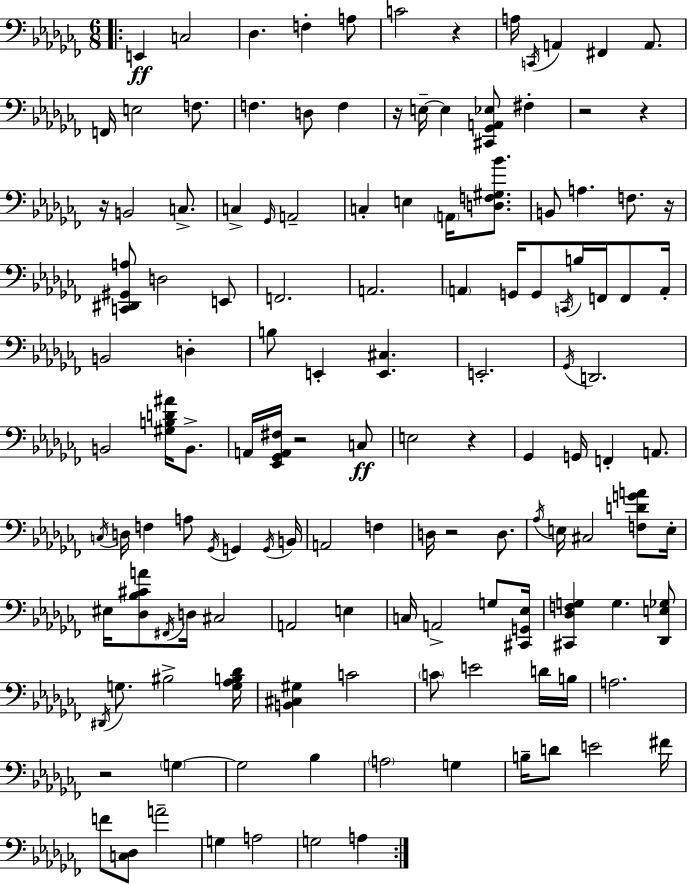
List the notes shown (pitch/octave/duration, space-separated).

E2/q C3/h Db3/q. F3/q A3/e C4/h R/q A3/s {C2/s} A2/q F#2/q A2/e. F2/s E3/h F3/e. F3/q. D3/e F3/q R/s E3/s E3/q [C#2,Gb2,A2,Eb3]/e F#3/q R/h R/q R/s B2/h C3/e. C3/q {Gb2/s} A2/h C3/q E3/q A2/s [D3,F3,G#3,Bb4]/e. B2/e A3/q. F3/e. R/s [C2,D#2,G#2,A3]/e D3/h E2/e F2/h. A2/h. A2/q G2/s G2/e {C2/s} B3/s F2/s F2/e A2/s B2/h D3/q B3/e E2/q [E2,C#3]/q. E2/h. {Gb2/s} D2/h. B2/h [G#3,B3,D4,A#4]/s B2/e. A2/s [Eb2,Gb2,A2,F#3]/s R/h C3/e E3/h R/q Gb2/q G2/s F2/q A2/e. {C3/s} D3/s F3/q A3/e {Gb2/s} G2/q {G2/s} B2/s A2/h F3/q D3/s R/h D3/e. {Ab3/s} E3/s C#3/h [F3,D4,G4,A4]/e E3/s E#3/s [Db3,Bb3,C#4,A4]/e {F#2/s} D3/s C#3/h A2/h E3/q C3/s A2/h G3/e [C#2,G2,Eb3]/s [C#2,Db3,F3,G3]/q G3/q. [Db2,E3,Gb3]/e {D#2/s} G3/e. B#3/h [G3,Ab3,B3,Db4]/s [B2,C#3,G#3]/q C4/h C4/e E4/h D4/s B3/s A3/h. R/h G3/q G3/h Bb3/q A3/h G3/q B3/s D4/e E4/h F#4/s F4/e [C3,Db3]/e A4/h G3/q A3/h G3/h A3/q